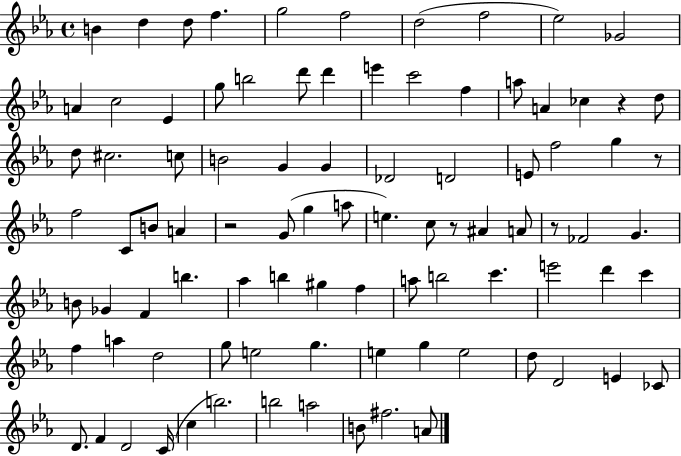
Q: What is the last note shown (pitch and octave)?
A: A4